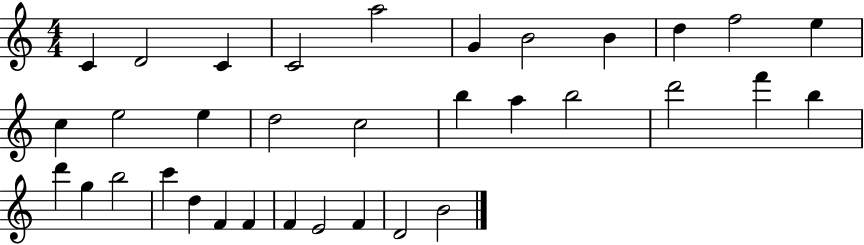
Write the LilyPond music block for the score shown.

{
  \clef treble
  \numericTimeSignature
  \time 4/4
  \key c \major
  c'4 d'2 c'4 | c'2 a''2 | g'4 b'2 b'4 | d''4 f''2 e''4 | \break c''4 e''2 e''4 | d''2 c''2 | b''4 a''4 b''2 | d'''2 f'''4 b''4 | \break d'''4 g''4 b''2 | c'''4 d''4 f'4 f'4 | f'4 e'2 f'4 | d'2 b'2 | \break \bar "|."
}